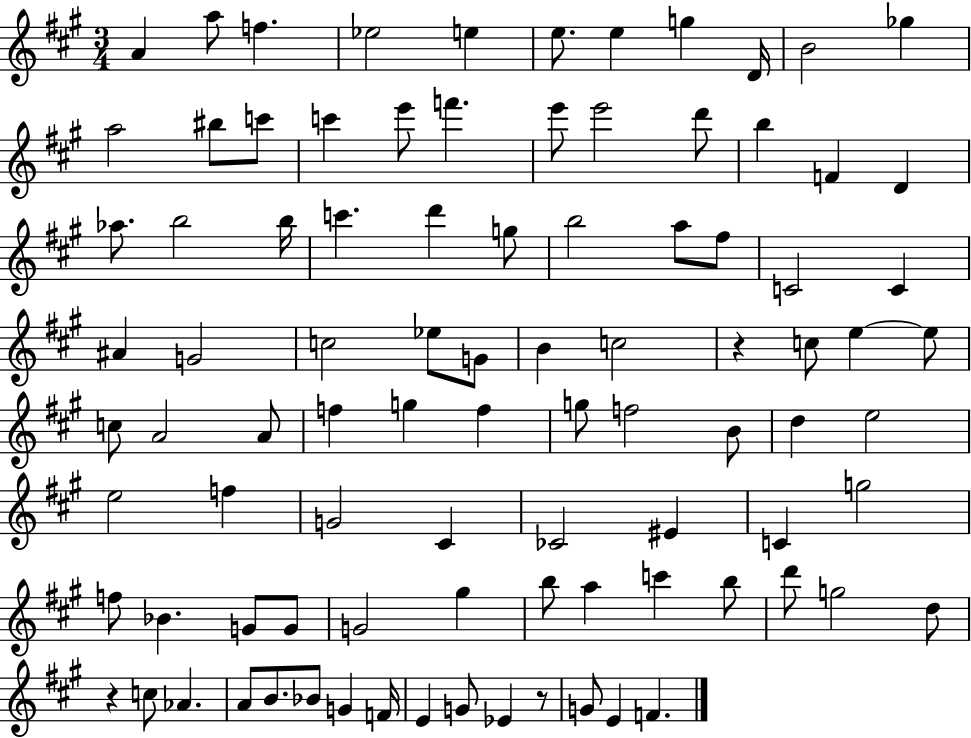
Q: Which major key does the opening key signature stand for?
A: A major